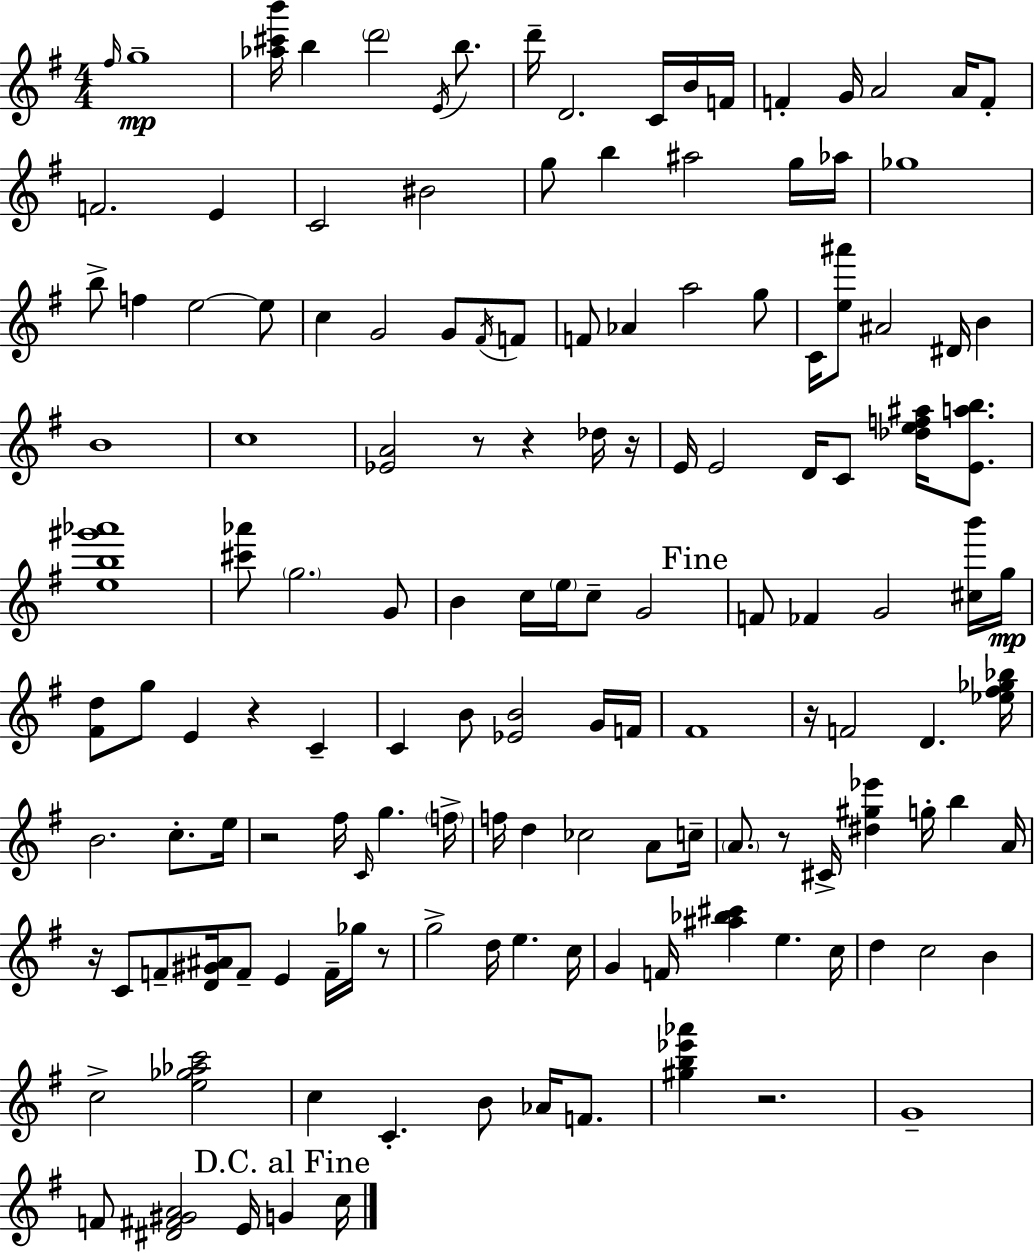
X:1
T:
M:4/4
L:1/8
K:Em
{f/2} !mp!!tenuto!g8 | [_a^c'b']/2 b2 d'4 {/E/2} b3/2 | !tenuto!d'/2 D6 C/2 B/2 =F/2 | .=F2 G/2 A4 A/2 .=F |
=F6 E2 | C4 ^B4 | g b2 ^a4 g/2 _a/2 | _g8 |
!accent!b =f2 e4- e | c2 G4 G {/F/2} =F | =F _A2 =a4 g | C/2 [e^a'] ^A4 ^D/2 B2 |
B8 | c8 | [_EA]4 z z2 _d/2 z/2 | E/2 E4 D/2 C [_de=f^a]/2 [E=ab]3/2 |
[eb^g'_a']8 | [^c'_a'] g6 G | B2 c/2 e/2 !tenuto!c G4 "^Fine"| =F _F2 G4 [^cb']/2 !mp!g/2 |
[Fd] g E2 z2 !tenuto!C2 | C2 B [_EB]4 G/2 =F/2 | F8 | z/2 =F4 D3 [_e^f_g_b]/2 |
B6 .c3/2 e/2 | z4 f/2 {C/2} g3 !accent!=f/2 | =f/2 d2 _c4 A !tenuto!=c/2 | A3/2 z !accent!^C/2 [^d^g_e']2 .=g/2 b2 A/2 |
z/2 C !tenuto!=F [D^G^A]/2 !tenuto!=F E2 !tenuto!=F/2 _g/2 z | !accent!g4 d/2 e3 c/2 | G2 =F/2 [^a_b^c']2 e3 =c/2 | d2 c4 B2 |
!accent!c4 [e_g_ac']4 | c2 .C3 B _A/2 =F3/2 | [^gb_e'_a']2 z6 | !tenuto!G8 |
=F [^D^F^GA]4 E/2 =G2 c/2 "^D.C. al Fine"|]